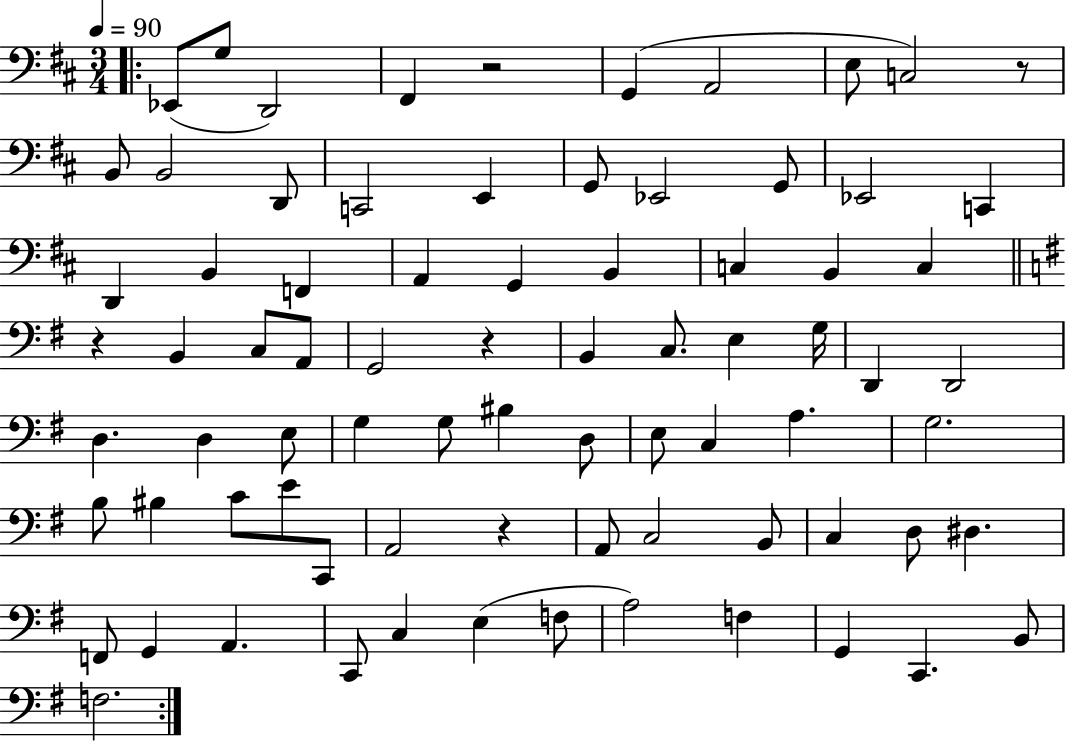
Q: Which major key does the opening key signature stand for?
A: D major